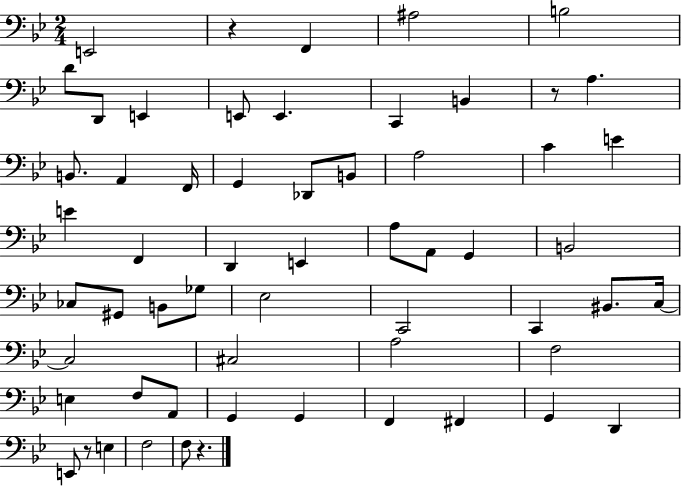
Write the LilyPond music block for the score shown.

{
  \clef bass
  \numericTimeSignature
  \time 2/4
  \key bes \major
  e,2 | r4 f,4 | ais2 | b2 | \break d'8 d,8 e,4 | e,8 e,4. | c,4 b,4 | r8 a4. | \break b,8. a,4 f,16 | g,4 des,8 b,8 | a2 | c'4 e'4 | \break e'4 f,4 | d,4 e,4 | a8 a,8 g,4 | b,2 | \break ces8 gis,8 b,8 ges8 | ees2 | c,2 | c,4 bis,8. c16~ | \break c2 | cis2 | a2 | f2 | \break e4 f8 a,8 | g,4 g,4 | f,4 fis,4 | g,4 d,4 | \break e,8 r8 e4 | f2 | f8 r4. | \bar "|."
}